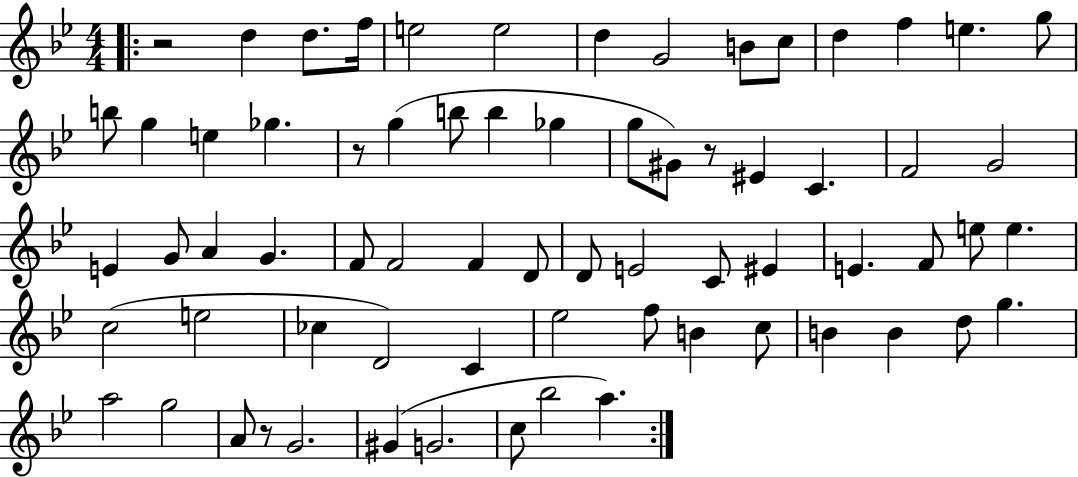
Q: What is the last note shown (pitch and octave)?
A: A5